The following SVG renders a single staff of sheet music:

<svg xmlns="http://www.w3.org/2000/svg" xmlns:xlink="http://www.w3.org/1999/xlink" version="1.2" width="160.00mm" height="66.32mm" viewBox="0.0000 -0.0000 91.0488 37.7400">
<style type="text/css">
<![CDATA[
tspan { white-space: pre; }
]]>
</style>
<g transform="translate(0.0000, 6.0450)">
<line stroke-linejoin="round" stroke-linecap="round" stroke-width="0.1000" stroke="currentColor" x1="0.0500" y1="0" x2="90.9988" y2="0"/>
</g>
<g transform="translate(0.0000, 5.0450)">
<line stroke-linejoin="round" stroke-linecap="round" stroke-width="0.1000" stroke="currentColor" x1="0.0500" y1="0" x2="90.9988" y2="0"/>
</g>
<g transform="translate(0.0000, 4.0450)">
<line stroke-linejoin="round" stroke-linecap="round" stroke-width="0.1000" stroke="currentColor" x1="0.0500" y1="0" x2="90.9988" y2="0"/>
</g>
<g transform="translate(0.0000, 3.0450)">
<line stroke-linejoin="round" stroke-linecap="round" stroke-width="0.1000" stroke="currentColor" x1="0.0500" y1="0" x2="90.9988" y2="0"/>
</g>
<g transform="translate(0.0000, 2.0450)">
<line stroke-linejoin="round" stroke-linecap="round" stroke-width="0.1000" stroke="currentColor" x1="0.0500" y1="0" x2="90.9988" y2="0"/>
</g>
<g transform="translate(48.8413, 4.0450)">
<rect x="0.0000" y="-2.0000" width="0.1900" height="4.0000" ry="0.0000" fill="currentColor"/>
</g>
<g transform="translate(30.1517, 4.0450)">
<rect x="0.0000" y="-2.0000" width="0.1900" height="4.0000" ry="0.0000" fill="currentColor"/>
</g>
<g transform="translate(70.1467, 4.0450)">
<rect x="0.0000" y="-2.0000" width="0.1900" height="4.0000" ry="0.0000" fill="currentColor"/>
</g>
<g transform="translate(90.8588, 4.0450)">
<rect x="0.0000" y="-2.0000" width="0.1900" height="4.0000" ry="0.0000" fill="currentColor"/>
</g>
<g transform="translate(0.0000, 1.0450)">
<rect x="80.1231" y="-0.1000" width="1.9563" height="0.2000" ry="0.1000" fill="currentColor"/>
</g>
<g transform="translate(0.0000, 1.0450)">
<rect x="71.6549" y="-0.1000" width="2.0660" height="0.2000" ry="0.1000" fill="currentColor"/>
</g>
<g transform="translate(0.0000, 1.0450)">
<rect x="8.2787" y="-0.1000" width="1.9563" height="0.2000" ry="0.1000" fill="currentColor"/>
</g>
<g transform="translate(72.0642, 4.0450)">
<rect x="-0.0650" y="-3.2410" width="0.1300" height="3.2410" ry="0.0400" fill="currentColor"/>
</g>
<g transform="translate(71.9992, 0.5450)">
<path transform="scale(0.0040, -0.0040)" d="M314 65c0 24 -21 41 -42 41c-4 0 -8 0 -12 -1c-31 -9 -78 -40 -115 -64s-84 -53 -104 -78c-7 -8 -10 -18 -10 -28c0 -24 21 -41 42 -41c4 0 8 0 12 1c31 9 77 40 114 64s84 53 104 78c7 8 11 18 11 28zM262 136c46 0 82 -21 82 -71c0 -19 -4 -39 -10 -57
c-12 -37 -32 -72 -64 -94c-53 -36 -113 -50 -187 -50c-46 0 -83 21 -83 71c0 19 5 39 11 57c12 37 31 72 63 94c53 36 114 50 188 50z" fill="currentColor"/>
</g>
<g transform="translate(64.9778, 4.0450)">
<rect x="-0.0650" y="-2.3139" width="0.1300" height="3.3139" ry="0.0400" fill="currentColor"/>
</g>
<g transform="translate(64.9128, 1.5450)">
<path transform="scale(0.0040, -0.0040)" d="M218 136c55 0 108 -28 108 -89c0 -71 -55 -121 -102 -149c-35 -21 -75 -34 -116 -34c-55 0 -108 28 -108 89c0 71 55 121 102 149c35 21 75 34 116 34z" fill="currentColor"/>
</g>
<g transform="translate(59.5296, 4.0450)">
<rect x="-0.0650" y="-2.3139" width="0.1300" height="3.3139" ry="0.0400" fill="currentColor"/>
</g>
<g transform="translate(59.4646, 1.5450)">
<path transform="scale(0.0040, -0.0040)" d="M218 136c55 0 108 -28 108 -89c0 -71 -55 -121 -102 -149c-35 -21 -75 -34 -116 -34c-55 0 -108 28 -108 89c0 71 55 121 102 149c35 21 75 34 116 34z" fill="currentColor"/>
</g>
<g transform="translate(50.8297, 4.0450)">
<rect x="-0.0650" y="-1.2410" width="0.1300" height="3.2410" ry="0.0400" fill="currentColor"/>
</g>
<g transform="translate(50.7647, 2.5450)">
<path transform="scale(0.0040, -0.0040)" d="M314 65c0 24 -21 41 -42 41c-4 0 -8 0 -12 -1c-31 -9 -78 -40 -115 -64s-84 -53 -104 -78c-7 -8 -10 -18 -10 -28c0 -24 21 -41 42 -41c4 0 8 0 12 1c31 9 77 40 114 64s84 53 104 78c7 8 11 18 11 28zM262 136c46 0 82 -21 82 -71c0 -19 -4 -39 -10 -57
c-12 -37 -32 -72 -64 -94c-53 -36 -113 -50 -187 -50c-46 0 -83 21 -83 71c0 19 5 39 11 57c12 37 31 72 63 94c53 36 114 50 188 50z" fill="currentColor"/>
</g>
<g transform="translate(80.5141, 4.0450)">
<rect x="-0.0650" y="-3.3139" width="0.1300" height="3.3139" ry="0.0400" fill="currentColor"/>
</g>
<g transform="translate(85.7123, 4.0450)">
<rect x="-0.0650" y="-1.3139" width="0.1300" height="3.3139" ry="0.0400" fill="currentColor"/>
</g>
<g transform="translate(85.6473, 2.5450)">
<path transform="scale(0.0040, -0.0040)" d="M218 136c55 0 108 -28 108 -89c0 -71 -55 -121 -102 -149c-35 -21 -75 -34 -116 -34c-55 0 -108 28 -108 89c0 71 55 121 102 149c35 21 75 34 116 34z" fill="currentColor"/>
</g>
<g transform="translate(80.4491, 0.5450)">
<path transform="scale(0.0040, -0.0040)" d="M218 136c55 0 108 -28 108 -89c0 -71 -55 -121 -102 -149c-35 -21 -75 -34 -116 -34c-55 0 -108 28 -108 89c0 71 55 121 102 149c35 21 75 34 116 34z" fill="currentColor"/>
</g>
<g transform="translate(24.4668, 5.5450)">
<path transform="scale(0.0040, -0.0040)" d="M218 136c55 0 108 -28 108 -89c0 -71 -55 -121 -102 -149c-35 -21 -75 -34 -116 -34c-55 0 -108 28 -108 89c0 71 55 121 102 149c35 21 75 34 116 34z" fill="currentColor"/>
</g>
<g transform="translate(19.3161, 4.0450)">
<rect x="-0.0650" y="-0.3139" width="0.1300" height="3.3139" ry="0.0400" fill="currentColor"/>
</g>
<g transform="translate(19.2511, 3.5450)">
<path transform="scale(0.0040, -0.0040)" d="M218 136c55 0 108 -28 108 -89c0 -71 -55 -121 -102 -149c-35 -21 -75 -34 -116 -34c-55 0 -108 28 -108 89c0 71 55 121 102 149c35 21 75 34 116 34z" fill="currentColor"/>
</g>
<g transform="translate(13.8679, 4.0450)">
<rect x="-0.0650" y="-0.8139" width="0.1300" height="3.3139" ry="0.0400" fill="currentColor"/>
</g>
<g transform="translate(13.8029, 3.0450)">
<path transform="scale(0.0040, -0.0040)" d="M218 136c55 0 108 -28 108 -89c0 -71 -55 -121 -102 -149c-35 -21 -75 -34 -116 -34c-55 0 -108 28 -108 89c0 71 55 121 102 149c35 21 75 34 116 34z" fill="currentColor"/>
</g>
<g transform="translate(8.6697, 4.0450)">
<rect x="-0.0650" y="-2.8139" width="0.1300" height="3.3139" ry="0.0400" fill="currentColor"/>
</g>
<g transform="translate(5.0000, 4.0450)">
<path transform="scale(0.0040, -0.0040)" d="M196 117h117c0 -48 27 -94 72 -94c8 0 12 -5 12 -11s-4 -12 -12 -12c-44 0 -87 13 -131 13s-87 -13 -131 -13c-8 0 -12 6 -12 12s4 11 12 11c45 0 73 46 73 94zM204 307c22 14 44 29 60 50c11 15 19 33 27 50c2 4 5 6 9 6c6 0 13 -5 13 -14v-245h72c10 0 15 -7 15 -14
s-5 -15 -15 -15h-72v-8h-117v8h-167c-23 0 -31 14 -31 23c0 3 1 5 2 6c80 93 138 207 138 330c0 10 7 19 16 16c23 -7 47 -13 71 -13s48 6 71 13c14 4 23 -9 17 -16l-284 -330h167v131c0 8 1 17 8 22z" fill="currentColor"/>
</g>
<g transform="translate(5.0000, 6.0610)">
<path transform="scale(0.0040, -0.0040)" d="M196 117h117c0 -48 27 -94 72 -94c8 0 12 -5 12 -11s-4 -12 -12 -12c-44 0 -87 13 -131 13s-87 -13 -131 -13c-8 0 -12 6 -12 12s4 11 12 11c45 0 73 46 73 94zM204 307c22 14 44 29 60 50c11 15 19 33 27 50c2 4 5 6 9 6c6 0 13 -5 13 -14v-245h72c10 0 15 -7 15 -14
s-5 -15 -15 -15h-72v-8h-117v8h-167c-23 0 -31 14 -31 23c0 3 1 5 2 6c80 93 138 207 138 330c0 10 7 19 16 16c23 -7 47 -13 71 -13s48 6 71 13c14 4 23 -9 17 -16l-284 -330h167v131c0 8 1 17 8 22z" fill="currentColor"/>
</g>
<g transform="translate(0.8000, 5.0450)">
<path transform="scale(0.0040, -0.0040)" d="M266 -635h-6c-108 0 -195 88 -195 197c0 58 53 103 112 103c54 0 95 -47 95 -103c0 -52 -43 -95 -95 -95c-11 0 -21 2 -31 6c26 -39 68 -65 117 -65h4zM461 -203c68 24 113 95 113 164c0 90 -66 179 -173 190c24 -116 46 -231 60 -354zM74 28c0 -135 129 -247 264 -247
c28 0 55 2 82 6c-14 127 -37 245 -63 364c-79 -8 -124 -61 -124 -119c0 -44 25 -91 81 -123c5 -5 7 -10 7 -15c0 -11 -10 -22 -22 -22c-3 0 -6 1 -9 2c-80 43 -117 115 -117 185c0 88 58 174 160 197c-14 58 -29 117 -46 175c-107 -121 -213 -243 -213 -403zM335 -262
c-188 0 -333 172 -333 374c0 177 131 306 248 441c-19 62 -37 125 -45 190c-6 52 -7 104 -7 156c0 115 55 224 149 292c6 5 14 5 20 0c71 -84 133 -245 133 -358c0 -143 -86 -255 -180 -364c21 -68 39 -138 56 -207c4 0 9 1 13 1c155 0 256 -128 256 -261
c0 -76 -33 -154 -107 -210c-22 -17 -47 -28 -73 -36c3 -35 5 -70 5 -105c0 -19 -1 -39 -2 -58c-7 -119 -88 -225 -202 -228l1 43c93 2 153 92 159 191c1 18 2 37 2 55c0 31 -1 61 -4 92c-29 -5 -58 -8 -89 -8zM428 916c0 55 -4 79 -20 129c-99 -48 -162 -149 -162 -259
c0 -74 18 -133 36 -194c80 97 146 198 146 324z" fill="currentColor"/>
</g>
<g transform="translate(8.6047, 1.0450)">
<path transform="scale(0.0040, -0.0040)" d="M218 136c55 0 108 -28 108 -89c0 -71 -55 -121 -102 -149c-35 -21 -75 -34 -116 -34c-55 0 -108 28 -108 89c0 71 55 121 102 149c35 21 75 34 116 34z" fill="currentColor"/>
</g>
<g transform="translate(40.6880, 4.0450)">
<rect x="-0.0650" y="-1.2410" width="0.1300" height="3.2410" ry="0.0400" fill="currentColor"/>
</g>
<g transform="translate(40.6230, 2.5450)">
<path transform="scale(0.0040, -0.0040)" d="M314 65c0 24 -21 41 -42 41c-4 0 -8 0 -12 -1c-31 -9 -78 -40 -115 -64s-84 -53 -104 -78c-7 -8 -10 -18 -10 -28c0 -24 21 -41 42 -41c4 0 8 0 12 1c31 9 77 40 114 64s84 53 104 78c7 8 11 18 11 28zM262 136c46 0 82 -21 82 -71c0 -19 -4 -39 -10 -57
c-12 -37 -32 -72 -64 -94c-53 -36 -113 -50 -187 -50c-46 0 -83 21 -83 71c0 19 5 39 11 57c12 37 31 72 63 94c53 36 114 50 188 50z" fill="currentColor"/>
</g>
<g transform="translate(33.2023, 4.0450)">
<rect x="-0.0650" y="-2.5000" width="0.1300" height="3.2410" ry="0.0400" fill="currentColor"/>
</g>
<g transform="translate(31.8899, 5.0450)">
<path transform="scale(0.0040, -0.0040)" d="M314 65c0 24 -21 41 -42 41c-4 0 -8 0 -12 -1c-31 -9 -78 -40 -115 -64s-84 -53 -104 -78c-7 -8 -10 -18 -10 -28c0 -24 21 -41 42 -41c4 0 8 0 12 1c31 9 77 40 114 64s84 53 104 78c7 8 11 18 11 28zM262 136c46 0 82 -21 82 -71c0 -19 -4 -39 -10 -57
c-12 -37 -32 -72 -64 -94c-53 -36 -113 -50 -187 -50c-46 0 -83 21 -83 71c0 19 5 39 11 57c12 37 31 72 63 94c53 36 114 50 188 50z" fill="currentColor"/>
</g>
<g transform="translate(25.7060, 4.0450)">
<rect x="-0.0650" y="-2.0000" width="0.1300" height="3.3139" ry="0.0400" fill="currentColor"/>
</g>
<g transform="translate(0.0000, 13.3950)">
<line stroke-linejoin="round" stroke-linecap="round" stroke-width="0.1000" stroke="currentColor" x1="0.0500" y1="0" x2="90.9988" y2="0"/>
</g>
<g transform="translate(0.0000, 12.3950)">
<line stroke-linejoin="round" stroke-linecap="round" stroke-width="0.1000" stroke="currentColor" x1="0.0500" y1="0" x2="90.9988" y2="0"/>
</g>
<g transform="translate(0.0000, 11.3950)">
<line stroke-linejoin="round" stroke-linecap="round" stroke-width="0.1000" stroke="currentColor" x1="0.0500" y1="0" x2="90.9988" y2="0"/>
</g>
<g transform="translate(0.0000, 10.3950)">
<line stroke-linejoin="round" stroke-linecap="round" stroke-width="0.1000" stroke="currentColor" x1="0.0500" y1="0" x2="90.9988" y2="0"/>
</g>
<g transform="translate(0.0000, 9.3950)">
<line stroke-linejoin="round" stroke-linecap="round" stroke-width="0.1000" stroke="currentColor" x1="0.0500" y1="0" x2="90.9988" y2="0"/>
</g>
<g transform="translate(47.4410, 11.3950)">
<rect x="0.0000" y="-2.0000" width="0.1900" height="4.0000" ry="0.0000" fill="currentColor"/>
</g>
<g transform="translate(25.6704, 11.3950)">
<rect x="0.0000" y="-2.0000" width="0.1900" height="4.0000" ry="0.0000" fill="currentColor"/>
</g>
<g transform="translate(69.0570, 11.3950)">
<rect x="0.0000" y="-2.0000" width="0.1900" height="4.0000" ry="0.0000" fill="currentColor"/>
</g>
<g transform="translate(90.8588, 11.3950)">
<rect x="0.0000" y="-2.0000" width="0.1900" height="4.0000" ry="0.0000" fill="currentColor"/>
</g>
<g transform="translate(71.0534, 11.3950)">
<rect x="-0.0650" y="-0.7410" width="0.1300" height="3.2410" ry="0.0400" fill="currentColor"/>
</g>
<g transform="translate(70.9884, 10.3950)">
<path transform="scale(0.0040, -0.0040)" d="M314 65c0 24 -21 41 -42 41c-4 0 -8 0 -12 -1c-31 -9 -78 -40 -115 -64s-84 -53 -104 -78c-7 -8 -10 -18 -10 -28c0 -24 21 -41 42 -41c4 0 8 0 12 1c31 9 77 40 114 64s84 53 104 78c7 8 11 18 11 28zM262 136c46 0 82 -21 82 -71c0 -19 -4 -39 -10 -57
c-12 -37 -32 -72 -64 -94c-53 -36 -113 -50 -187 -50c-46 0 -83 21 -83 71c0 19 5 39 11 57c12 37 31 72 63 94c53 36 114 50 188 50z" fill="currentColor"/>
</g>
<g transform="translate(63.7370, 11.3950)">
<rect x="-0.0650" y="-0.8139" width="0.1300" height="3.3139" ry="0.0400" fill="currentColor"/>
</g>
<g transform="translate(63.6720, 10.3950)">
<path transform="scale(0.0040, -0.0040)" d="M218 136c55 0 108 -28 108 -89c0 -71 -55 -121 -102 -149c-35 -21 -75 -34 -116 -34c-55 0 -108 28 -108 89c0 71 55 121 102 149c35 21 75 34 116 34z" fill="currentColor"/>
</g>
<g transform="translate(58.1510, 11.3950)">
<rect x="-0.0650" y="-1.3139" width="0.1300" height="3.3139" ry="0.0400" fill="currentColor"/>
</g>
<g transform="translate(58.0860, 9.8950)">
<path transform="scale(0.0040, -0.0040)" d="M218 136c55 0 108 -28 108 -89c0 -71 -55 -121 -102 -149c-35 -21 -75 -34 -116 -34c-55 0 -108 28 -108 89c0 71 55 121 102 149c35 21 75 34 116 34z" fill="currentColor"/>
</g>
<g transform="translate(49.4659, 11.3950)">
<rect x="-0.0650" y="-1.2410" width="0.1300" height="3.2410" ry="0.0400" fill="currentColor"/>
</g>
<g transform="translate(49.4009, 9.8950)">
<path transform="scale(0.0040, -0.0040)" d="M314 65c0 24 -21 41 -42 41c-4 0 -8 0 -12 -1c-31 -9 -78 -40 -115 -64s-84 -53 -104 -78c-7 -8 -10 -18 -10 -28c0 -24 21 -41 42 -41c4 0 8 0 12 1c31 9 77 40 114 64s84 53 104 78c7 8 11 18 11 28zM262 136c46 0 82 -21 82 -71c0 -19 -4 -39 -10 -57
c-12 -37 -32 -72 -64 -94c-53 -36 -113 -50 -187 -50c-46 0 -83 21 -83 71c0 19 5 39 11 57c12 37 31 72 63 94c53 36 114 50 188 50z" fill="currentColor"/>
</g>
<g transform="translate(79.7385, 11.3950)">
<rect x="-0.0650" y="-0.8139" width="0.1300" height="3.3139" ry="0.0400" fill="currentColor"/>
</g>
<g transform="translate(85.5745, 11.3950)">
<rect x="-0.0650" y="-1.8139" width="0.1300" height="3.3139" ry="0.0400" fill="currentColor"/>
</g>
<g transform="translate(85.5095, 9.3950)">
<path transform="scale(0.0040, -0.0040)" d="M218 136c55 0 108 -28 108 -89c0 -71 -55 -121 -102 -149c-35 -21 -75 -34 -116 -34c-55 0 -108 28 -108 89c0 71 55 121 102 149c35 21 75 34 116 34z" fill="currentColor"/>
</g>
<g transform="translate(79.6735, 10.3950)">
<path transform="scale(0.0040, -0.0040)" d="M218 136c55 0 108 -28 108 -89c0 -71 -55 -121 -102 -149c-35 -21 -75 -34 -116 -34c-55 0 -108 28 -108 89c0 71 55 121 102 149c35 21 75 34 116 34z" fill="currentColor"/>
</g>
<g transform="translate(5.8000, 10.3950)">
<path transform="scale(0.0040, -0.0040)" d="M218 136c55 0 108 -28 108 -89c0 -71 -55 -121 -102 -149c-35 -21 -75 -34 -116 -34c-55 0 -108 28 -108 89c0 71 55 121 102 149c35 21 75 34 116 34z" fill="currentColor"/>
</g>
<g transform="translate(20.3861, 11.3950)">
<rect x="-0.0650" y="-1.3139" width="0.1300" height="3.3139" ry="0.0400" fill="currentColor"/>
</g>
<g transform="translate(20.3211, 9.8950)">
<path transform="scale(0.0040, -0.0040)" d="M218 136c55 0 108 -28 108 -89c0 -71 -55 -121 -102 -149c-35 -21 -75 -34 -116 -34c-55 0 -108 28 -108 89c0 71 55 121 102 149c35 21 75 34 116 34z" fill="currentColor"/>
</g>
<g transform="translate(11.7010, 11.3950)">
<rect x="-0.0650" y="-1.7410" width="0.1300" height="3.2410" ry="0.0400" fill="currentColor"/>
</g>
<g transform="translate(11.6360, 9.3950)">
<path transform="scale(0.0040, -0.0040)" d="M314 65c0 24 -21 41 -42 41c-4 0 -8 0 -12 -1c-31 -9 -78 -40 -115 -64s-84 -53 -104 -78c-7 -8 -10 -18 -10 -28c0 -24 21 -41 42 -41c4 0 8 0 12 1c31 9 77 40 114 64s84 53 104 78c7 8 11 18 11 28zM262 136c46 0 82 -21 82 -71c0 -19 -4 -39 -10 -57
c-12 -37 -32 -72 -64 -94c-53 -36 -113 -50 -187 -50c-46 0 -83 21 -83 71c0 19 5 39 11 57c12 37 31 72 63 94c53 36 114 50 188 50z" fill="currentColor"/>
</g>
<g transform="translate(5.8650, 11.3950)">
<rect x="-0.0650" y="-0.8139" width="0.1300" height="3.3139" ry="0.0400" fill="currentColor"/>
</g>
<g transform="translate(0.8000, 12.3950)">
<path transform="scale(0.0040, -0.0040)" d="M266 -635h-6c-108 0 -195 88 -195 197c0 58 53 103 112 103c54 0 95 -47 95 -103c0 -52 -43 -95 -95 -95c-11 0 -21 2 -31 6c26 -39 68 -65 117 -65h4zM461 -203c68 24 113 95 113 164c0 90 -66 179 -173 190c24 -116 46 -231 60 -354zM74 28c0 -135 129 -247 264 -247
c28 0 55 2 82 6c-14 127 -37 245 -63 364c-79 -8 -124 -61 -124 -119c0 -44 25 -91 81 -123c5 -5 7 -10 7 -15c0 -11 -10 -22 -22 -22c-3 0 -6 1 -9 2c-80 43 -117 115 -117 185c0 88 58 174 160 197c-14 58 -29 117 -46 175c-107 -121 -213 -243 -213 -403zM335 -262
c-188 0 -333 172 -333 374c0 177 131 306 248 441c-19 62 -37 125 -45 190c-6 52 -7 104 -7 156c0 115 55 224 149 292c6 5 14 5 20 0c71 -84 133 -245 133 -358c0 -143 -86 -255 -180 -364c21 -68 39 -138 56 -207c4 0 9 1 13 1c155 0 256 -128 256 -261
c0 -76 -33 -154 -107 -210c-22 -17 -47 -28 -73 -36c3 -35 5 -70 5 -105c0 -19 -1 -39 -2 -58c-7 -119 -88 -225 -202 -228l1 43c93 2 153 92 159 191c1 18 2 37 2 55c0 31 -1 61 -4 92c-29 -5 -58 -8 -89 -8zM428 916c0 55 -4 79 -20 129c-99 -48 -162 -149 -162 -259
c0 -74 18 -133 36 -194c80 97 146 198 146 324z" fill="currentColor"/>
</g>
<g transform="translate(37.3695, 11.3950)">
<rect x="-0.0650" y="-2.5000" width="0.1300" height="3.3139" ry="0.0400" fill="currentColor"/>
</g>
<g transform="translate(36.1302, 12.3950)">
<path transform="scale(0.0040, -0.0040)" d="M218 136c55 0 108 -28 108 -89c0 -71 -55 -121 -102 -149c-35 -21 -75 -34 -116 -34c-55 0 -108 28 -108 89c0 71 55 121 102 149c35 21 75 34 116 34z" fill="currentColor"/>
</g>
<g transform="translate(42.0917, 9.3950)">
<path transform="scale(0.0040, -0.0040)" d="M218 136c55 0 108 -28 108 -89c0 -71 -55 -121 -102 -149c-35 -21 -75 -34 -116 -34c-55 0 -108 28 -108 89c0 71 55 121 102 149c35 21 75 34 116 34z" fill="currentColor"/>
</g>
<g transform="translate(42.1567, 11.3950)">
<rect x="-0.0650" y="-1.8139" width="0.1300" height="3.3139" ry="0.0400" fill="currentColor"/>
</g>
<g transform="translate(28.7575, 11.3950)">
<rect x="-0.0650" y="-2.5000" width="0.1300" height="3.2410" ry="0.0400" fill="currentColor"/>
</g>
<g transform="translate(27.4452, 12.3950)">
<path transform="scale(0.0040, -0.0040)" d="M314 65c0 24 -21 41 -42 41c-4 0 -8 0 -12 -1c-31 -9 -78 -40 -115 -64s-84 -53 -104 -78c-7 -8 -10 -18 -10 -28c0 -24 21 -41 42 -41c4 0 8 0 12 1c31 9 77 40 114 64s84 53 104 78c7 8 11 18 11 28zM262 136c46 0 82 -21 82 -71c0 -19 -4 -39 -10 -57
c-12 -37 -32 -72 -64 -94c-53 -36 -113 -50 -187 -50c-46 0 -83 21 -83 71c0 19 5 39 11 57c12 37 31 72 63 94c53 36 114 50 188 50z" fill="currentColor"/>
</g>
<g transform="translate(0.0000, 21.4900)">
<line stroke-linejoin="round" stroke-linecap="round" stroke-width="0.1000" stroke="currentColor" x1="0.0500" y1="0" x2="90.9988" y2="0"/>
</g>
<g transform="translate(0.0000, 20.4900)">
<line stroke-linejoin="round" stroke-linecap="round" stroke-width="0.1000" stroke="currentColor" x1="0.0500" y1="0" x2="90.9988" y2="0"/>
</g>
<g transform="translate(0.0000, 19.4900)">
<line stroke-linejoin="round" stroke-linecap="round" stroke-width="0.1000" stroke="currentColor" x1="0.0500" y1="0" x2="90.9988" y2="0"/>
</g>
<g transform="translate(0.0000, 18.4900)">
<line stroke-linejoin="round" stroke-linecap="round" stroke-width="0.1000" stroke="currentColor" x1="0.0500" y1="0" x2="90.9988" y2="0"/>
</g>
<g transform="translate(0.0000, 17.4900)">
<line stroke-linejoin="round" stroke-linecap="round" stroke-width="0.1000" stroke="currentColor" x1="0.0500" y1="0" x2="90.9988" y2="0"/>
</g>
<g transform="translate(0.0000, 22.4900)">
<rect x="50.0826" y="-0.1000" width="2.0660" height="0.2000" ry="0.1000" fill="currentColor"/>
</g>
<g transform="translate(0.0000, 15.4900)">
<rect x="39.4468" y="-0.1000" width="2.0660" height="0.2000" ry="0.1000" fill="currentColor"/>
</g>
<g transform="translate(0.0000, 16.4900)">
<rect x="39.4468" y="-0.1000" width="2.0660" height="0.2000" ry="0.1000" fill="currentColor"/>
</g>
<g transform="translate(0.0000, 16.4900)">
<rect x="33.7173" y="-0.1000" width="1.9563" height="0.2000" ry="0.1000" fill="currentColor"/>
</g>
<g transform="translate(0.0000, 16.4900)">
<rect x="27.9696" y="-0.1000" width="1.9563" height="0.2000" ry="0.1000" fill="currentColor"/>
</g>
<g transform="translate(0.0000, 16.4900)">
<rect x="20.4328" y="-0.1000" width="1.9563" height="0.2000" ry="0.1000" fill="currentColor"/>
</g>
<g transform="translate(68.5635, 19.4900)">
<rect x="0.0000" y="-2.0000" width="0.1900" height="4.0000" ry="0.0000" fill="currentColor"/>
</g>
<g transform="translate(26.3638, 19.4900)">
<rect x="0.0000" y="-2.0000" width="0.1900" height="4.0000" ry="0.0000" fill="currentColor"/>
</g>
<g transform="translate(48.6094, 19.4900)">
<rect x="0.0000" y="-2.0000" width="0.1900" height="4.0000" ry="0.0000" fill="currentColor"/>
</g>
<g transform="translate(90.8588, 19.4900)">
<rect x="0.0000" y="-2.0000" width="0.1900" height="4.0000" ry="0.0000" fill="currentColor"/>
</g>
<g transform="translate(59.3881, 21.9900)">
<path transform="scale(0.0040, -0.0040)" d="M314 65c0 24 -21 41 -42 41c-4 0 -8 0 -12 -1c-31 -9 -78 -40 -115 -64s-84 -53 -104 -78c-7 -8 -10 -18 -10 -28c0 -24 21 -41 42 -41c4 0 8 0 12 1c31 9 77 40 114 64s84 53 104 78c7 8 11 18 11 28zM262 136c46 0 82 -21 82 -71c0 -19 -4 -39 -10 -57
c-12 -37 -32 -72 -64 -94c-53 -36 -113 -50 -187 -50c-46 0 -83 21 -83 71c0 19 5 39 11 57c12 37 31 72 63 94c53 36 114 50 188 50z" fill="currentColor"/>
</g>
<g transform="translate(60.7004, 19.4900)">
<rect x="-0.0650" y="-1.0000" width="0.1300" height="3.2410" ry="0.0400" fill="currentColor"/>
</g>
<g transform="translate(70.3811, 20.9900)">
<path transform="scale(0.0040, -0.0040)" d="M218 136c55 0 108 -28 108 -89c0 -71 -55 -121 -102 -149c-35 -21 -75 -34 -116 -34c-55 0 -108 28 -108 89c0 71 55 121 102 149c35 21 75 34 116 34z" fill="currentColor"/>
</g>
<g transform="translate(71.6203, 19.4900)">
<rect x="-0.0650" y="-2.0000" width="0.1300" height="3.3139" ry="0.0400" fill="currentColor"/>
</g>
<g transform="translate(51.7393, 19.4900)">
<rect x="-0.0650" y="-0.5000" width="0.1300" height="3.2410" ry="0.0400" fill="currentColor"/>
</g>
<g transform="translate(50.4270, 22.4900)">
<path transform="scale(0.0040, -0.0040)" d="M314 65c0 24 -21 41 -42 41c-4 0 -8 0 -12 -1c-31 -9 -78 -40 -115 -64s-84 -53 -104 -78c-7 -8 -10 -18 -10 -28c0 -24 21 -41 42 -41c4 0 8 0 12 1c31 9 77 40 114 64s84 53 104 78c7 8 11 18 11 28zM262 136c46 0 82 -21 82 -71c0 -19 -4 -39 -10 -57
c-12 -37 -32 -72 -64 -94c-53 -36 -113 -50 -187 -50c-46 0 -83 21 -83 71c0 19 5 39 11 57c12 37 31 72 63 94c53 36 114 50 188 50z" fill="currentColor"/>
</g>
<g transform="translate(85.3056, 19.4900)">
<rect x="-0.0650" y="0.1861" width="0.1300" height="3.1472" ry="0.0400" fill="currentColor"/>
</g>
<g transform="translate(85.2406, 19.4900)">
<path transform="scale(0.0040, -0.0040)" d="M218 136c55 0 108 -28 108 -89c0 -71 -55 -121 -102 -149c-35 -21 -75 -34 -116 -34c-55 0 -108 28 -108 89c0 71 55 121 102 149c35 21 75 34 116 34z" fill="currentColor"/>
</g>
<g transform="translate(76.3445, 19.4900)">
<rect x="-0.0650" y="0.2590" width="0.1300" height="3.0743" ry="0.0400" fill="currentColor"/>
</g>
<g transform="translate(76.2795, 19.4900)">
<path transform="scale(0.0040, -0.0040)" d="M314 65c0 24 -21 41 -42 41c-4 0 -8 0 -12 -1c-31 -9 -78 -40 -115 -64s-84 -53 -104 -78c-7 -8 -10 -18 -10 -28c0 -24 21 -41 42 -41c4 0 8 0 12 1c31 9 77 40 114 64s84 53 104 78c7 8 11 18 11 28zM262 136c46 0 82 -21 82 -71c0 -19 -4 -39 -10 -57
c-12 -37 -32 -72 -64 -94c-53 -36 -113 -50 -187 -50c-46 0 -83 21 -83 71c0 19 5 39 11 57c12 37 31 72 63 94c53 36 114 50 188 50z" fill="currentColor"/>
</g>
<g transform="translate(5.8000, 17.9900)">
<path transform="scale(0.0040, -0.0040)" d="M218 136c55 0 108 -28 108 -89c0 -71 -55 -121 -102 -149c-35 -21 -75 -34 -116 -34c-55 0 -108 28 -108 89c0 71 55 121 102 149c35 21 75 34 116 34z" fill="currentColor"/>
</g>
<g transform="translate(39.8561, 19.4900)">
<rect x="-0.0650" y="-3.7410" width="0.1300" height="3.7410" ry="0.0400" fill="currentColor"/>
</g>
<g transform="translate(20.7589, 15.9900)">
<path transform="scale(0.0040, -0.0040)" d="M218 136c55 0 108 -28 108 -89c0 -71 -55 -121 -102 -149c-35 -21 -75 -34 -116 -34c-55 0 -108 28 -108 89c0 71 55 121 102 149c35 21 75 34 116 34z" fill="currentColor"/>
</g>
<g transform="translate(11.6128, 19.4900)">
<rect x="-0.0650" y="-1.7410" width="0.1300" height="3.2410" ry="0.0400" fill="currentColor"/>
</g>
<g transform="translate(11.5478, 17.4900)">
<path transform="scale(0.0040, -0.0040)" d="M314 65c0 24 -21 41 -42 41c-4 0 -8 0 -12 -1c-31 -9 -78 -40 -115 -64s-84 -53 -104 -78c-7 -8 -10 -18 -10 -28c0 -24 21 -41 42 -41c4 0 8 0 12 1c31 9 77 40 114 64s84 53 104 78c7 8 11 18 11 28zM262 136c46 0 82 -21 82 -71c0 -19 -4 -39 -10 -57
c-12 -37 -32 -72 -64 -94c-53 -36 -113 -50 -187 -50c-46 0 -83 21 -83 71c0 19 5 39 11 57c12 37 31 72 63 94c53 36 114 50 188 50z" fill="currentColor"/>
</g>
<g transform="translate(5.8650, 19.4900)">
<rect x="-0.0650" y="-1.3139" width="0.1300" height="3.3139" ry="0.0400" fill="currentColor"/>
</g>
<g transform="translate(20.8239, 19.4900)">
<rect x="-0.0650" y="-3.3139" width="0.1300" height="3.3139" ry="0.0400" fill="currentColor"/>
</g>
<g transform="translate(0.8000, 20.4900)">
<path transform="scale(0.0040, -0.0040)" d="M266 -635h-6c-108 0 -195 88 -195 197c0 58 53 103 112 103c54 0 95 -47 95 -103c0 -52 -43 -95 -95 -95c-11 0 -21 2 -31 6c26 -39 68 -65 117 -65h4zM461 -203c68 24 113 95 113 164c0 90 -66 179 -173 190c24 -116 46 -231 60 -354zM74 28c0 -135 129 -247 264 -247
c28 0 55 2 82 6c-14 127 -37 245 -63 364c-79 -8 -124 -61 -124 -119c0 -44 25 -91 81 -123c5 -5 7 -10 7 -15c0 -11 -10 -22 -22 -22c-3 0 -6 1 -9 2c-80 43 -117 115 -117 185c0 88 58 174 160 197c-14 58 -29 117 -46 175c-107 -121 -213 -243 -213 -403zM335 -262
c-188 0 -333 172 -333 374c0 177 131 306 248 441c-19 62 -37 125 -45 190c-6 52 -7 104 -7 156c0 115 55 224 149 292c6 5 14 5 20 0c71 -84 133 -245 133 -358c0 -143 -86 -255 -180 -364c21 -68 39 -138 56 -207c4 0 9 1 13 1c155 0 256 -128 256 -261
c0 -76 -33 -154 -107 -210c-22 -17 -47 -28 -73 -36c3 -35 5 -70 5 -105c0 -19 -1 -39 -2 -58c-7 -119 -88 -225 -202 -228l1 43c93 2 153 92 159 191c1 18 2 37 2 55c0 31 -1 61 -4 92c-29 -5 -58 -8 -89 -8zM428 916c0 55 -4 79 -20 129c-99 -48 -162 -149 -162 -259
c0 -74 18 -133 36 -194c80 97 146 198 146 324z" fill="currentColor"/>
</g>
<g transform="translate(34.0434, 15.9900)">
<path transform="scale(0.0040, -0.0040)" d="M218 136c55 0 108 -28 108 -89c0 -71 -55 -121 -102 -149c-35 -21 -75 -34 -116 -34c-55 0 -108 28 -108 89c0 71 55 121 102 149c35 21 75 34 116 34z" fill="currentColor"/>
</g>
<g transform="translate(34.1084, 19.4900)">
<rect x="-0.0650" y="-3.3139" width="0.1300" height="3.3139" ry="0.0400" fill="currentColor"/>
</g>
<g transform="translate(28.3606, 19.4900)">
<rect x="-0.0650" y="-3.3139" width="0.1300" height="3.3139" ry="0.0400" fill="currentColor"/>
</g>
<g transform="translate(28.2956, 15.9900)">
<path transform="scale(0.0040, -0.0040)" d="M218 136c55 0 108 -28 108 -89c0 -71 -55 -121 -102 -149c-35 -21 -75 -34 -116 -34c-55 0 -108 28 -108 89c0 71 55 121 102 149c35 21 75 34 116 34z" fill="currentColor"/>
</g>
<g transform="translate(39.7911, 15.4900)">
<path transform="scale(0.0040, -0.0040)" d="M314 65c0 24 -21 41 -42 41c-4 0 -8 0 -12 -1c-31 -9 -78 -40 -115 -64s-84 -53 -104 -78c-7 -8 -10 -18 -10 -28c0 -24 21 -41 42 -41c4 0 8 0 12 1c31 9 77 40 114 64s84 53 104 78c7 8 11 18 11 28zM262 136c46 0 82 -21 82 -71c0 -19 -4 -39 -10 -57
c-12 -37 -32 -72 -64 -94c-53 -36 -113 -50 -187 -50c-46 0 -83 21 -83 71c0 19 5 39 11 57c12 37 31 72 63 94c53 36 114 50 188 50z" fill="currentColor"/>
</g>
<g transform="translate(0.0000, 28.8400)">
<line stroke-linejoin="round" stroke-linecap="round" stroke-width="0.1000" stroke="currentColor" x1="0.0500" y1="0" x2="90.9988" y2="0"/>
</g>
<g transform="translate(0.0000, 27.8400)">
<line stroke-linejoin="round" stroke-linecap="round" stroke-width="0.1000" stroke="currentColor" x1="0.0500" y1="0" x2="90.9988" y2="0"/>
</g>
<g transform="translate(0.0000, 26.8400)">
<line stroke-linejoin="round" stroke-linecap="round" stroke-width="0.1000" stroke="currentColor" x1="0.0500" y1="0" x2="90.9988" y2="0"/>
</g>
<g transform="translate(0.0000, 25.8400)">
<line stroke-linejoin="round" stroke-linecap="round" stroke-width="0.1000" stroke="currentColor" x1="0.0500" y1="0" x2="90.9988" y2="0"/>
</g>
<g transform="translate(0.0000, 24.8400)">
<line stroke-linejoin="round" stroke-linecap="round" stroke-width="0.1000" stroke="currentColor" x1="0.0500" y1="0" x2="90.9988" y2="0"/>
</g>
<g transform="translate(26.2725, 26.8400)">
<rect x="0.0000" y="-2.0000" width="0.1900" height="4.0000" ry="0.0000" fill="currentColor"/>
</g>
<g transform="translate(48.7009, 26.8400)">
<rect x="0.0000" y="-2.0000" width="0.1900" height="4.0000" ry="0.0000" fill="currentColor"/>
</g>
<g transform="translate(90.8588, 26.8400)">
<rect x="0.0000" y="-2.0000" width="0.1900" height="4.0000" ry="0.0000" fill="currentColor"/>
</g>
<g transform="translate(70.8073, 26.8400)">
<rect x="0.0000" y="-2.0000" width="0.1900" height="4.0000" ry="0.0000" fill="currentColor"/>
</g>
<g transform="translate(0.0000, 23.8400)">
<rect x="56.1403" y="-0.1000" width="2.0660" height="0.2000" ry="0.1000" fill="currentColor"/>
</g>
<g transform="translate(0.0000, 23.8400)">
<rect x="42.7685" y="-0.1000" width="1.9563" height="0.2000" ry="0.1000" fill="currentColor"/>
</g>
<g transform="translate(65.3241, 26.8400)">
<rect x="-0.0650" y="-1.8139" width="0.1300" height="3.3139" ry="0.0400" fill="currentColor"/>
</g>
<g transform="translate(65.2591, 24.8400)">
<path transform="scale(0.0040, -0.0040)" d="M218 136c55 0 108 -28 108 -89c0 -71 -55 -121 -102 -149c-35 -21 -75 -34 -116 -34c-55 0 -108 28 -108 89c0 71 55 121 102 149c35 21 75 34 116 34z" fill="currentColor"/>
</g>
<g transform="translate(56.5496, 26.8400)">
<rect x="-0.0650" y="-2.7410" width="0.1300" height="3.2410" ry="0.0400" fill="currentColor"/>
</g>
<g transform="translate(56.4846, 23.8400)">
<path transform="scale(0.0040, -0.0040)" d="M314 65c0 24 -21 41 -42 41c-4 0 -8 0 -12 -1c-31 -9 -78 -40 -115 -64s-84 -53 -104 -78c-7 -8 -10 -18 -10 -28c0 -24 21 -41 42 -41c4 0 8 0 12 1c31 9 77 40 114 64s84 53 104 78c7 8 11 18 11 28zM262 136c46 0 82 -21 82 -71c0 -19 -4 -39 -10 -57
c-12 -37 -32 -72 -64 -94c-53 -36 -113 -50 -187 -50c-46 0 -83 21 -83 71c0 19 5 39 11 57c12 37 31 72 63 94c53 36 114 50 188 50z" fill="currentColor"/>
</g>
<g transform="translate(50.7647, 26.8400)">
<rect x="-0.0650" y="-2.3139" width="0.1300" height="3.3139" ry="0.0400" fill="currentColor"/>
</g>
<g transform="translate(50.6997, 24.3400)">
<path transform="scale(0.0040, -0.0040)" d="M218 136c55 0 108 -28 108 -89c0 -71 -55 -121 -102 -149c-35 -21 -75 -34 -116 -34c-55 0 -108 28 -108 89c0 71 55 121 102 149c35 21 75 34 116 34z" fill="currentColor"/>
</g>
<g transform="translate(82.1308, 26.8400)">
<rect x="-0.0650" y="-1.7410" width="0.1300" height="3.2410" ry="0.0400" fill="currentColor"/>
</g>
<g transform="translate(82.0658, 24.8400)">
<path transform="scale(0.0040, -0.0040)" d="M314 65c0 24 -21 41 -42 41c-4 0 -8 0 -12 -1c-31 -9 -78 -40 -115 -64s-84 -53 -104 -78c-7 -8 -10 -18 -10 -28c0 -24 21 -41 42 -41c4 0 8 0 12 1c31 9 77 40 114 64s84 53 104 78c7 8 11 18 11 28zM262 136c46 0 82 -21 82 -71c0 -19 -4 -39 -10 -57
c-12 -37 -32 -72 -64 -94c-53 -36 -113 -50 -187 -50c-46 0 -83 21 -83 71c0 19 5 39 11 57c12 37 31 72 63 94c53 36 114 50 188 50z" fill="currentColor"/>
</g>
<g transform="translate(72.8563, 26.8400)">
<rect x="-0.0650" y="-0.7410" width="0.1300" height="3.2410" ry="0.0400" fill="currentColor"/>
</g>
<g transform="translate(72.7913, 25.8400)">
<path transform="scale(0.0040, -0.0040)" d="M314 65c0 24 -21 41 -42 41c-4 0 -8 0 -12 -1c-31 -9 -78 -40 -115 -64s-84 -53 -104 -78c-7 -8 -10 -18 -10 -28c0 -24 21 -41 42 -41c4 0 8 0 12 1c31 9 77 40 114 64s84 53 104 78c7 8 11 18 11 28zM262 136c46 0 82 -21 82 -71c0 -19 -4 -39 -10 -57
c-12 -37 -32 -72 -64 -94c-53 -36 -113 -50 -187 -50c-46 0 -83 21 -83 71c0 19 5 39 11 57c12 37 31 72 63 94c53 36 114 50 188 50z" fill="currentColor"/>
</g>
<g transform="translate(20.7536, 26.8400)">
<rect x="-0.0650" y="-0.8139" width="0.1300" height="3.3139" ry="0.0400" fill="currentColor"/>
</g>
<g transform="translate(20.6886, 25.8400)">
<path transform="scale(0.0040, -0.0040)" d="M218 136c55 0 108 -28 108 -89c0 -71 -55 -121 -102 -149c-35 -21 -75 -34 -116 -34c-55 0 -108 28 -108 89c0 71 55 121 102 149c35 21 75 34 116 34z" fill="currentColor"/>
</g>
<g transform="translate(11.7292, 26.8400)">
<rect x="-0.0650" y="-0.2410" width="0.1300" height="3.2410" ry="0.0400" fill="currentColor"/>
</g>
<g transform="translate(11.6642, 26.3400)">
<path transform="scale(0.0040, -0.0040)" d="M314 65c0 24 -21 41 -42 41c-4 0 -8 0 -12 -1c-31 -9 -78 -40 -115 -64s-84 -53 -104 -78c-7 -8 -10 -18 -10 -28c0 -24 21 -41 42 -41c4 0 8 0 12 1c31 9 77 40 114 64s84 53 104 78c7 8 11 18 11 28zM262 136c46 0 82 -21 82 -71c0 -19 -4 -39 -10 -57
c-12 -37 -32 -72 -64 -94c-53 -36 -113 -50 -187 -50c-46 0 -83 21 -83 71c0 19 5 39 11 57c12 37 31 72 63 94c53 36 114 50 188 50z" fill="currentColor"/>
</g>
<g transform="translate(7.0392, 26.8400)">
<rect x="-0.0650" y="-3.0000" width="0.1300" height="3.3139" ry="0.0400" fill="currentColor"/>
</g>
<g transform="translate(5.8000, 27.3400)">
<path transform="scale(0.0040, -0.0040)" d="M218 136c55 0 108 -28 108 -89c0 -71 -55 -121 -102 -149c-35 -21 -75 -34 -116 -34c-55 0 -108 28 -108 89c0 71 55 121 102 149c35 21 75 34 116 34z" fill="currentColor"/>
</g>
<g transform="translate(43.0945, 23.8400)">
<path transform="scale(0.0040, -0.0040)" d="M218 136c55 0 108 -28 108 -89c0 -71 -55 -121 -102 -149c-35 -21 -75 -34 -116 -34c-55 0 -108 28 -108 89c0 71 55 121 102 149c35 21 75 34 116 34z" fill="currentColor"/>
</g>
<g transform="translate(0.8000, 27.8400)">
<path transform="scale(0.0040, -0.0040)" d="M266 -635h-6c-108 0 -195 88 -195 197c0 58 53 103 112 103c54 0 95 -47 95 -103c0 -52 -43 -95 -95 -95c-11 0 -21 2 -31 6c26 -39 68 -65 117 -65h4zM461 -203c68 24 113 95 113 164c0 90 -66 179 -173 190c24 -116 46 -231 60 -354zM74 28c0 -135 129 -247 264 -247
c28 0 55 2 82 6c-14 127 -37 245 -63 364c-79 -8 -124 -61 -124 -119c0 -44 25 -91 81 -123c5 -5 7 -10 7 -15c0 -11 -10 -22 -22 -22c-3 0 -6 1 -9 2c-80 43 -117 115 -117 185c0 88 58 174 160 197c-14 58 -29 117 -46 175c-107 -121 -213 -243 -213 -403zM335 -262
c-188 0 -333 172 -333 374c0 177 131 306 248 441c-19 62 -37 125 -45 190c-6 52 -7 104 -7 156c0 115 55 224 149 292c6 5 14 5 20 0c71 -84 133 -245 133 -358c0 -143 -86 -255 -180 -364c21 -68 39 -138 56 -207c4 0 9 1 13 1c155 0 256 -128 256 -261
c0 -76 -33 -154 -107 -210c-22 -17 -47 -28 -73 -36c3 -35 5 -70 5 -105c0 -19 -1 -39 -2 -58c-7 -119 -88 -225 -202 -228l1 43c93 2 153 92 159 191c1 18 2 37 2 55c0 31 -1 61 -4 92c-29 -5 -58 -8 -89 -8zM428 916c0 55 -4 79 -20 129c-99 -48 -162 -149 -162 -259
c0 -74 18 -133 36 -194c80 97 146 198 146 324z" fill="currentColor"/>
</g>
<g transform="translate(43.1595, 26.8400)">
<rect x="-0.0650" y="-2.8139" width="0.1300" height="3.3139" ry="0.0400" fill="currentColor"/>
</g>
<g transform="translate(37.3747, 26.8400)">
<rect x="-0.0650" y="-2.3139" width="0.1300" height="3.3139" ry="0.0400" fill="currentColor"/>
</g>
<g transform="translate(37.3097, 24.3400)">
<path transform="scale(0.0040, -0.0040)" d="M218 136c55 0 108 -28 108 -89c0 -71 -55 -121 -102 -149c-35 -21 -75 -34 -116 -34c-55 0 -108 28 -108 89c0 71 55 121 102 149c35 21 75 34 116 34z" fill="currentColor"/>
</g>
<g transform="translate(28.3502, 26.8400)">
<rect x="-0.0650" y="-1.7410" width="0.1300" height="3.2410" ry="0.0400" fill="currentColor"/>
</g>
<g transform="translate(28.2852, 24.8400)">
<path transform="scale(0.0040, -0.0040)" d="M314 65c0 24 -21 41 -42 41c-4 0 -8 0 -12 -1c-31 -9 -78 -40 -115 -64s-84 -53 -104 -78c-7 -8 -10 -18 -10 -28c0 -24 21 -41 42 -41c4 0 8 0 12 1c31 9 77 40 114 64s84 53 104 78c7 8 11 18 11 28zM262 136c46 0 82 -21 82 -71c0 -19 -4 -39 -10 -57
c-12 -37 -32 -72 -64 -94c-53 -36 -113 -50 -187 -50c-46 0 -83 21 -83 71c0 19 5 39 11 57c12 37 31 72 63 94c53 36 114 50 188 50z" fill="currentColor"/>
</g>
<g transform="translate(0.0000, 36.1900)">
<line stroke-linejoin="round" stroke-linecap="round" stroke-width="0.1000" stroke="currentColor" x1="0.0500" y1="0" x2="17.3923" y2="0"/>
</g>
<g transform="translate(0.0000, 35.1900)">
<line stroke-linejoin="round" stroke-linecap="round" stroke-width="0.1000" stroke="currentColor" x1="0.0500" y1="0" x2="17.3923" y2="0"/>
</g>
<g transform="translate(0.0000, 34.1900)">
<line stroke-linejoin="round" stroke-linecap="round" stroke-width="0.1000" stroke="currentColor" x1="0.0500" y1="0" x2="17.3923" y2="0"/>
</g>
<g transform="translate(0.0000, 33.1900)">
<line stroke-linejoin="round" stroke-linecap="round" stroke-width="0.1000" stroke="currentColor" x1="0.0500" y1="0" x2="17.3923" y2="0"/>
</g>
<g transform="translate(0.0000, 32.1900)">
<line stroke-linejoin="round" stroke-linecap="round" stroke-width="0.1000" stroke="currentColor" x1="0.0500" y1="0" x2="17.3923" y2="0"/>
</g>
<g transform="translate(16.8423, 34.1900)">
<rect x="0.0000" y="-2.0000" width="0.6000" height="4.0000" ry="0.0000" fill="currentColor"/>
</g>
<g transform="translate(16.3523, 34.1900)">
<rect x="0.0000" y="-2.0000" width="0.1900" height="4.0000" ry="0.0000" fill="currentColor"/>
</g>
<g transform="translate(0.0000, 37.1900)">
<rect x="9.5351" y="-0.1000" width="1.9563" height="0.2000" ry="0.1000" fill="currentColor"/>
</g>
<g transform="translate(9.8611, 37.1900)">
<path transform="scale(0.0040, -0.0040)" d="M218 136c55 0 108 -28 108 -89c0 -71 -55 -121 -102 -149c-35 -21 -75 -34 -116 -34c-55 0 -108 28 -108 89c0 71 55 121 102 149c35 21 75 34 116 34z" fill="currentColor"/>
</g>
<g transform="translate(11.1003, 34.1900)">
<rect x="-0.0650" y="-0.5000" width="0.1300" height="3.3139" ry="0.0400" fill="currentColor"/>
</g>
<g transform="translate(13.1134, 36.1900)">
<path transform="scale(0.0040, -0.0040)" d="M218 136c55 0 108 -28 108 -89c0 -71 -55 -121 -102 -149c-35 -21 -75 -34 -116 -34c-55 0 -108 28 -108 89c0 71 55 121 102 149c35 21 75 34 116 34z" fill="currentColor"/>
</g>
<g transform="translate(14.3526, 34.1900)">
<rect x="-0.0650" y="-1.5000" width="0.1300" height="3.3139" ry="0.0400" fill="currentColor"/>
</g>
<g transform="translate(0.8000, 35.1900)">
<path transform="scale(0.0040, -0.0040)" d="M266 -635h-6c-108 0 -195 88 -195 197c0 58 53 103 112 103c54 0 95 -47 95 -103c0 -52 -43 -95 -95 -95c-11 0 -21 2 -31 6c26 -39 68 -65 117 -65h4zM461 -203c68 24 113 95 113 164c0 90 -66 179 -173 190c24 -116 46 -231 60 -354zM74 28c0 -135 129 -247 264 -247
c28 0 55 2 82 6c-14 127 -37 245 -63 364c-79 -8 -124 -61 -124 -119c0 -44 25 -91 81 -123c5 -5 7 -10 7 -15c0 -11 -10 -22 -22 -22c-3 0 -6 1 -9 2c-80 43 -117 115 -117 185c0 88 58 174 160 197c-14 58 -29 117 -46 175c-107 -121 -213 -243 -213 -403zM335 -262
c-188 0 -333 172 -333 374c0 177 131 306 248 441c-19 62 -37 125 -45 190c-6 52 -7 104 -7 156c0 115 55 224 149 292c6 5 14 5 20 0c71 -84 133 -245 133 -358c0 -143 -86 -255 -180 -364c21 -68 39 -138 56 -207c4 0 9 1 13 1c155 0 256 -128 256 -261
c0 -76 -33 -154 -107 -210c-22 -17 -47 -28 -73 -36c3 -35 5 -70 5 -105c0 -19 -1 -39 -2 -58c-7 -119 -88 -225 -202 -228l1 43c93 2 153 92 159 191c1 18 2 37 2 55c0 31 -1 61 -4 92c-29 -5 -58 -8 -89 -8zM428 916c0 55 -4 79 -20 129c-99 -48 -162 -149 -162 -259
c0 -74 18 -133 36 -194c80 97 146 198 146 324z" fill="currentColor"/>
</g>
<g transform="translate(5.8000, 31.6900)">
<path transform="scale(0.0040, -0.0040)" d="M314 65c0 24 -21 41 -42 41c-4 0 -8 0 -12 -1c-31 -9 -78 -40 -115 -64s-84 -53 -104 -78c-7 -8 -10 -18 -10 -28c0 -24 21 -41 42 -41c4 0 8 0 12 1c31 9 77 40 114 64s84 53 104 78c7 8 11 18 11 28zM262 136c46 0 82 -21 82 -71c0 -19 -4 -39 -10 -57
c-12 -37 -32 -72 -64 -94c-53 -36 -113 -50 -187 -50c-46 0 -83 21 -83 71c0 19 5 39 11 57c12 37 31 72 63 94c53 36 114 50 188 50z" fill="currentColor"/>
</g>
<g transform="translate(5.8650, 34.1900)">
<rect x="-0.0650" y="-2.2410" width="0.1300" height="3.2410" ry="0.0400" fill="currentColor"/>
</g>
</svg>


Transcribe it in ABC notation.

X:1
T:
M:4/4
L:1/8
K:C
a2 d2 c2 F2 | G4 e4 | e4 g2 g2 | b4 b2 e2 |
d2 f4 e2 | G4 G2 f2 | e4 e2 d2 | d4 d2 f2 |
e2 f4 b2 | b2 b2 c'4 | C4 D4 | F2 B4 B2 |
A2 c4 d2 | f4 g2 a2 | g2 a4 f2 | d4 f4 |
g4 C2 E2 |]